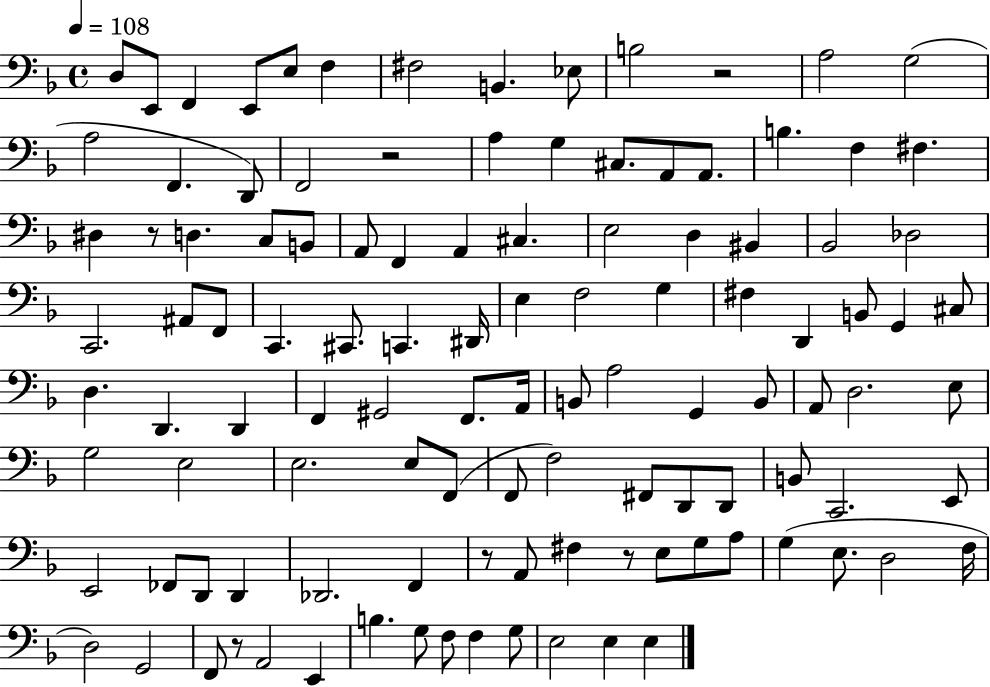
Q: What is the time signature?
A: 4/4